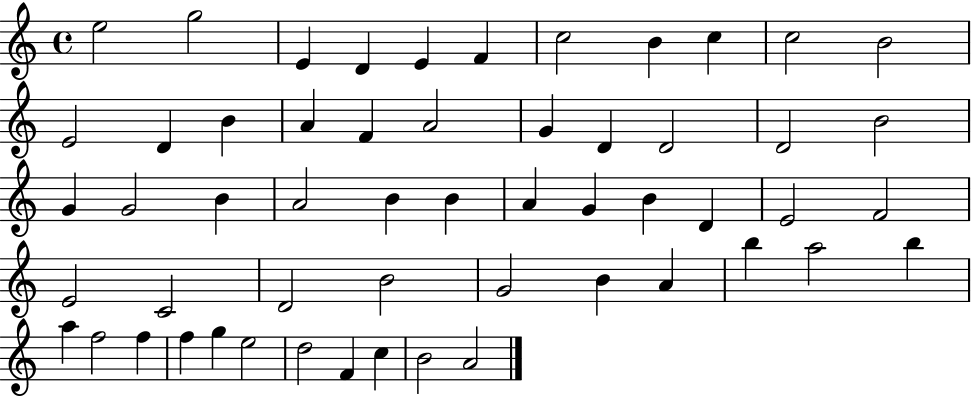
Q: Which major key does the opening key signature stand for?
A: C major